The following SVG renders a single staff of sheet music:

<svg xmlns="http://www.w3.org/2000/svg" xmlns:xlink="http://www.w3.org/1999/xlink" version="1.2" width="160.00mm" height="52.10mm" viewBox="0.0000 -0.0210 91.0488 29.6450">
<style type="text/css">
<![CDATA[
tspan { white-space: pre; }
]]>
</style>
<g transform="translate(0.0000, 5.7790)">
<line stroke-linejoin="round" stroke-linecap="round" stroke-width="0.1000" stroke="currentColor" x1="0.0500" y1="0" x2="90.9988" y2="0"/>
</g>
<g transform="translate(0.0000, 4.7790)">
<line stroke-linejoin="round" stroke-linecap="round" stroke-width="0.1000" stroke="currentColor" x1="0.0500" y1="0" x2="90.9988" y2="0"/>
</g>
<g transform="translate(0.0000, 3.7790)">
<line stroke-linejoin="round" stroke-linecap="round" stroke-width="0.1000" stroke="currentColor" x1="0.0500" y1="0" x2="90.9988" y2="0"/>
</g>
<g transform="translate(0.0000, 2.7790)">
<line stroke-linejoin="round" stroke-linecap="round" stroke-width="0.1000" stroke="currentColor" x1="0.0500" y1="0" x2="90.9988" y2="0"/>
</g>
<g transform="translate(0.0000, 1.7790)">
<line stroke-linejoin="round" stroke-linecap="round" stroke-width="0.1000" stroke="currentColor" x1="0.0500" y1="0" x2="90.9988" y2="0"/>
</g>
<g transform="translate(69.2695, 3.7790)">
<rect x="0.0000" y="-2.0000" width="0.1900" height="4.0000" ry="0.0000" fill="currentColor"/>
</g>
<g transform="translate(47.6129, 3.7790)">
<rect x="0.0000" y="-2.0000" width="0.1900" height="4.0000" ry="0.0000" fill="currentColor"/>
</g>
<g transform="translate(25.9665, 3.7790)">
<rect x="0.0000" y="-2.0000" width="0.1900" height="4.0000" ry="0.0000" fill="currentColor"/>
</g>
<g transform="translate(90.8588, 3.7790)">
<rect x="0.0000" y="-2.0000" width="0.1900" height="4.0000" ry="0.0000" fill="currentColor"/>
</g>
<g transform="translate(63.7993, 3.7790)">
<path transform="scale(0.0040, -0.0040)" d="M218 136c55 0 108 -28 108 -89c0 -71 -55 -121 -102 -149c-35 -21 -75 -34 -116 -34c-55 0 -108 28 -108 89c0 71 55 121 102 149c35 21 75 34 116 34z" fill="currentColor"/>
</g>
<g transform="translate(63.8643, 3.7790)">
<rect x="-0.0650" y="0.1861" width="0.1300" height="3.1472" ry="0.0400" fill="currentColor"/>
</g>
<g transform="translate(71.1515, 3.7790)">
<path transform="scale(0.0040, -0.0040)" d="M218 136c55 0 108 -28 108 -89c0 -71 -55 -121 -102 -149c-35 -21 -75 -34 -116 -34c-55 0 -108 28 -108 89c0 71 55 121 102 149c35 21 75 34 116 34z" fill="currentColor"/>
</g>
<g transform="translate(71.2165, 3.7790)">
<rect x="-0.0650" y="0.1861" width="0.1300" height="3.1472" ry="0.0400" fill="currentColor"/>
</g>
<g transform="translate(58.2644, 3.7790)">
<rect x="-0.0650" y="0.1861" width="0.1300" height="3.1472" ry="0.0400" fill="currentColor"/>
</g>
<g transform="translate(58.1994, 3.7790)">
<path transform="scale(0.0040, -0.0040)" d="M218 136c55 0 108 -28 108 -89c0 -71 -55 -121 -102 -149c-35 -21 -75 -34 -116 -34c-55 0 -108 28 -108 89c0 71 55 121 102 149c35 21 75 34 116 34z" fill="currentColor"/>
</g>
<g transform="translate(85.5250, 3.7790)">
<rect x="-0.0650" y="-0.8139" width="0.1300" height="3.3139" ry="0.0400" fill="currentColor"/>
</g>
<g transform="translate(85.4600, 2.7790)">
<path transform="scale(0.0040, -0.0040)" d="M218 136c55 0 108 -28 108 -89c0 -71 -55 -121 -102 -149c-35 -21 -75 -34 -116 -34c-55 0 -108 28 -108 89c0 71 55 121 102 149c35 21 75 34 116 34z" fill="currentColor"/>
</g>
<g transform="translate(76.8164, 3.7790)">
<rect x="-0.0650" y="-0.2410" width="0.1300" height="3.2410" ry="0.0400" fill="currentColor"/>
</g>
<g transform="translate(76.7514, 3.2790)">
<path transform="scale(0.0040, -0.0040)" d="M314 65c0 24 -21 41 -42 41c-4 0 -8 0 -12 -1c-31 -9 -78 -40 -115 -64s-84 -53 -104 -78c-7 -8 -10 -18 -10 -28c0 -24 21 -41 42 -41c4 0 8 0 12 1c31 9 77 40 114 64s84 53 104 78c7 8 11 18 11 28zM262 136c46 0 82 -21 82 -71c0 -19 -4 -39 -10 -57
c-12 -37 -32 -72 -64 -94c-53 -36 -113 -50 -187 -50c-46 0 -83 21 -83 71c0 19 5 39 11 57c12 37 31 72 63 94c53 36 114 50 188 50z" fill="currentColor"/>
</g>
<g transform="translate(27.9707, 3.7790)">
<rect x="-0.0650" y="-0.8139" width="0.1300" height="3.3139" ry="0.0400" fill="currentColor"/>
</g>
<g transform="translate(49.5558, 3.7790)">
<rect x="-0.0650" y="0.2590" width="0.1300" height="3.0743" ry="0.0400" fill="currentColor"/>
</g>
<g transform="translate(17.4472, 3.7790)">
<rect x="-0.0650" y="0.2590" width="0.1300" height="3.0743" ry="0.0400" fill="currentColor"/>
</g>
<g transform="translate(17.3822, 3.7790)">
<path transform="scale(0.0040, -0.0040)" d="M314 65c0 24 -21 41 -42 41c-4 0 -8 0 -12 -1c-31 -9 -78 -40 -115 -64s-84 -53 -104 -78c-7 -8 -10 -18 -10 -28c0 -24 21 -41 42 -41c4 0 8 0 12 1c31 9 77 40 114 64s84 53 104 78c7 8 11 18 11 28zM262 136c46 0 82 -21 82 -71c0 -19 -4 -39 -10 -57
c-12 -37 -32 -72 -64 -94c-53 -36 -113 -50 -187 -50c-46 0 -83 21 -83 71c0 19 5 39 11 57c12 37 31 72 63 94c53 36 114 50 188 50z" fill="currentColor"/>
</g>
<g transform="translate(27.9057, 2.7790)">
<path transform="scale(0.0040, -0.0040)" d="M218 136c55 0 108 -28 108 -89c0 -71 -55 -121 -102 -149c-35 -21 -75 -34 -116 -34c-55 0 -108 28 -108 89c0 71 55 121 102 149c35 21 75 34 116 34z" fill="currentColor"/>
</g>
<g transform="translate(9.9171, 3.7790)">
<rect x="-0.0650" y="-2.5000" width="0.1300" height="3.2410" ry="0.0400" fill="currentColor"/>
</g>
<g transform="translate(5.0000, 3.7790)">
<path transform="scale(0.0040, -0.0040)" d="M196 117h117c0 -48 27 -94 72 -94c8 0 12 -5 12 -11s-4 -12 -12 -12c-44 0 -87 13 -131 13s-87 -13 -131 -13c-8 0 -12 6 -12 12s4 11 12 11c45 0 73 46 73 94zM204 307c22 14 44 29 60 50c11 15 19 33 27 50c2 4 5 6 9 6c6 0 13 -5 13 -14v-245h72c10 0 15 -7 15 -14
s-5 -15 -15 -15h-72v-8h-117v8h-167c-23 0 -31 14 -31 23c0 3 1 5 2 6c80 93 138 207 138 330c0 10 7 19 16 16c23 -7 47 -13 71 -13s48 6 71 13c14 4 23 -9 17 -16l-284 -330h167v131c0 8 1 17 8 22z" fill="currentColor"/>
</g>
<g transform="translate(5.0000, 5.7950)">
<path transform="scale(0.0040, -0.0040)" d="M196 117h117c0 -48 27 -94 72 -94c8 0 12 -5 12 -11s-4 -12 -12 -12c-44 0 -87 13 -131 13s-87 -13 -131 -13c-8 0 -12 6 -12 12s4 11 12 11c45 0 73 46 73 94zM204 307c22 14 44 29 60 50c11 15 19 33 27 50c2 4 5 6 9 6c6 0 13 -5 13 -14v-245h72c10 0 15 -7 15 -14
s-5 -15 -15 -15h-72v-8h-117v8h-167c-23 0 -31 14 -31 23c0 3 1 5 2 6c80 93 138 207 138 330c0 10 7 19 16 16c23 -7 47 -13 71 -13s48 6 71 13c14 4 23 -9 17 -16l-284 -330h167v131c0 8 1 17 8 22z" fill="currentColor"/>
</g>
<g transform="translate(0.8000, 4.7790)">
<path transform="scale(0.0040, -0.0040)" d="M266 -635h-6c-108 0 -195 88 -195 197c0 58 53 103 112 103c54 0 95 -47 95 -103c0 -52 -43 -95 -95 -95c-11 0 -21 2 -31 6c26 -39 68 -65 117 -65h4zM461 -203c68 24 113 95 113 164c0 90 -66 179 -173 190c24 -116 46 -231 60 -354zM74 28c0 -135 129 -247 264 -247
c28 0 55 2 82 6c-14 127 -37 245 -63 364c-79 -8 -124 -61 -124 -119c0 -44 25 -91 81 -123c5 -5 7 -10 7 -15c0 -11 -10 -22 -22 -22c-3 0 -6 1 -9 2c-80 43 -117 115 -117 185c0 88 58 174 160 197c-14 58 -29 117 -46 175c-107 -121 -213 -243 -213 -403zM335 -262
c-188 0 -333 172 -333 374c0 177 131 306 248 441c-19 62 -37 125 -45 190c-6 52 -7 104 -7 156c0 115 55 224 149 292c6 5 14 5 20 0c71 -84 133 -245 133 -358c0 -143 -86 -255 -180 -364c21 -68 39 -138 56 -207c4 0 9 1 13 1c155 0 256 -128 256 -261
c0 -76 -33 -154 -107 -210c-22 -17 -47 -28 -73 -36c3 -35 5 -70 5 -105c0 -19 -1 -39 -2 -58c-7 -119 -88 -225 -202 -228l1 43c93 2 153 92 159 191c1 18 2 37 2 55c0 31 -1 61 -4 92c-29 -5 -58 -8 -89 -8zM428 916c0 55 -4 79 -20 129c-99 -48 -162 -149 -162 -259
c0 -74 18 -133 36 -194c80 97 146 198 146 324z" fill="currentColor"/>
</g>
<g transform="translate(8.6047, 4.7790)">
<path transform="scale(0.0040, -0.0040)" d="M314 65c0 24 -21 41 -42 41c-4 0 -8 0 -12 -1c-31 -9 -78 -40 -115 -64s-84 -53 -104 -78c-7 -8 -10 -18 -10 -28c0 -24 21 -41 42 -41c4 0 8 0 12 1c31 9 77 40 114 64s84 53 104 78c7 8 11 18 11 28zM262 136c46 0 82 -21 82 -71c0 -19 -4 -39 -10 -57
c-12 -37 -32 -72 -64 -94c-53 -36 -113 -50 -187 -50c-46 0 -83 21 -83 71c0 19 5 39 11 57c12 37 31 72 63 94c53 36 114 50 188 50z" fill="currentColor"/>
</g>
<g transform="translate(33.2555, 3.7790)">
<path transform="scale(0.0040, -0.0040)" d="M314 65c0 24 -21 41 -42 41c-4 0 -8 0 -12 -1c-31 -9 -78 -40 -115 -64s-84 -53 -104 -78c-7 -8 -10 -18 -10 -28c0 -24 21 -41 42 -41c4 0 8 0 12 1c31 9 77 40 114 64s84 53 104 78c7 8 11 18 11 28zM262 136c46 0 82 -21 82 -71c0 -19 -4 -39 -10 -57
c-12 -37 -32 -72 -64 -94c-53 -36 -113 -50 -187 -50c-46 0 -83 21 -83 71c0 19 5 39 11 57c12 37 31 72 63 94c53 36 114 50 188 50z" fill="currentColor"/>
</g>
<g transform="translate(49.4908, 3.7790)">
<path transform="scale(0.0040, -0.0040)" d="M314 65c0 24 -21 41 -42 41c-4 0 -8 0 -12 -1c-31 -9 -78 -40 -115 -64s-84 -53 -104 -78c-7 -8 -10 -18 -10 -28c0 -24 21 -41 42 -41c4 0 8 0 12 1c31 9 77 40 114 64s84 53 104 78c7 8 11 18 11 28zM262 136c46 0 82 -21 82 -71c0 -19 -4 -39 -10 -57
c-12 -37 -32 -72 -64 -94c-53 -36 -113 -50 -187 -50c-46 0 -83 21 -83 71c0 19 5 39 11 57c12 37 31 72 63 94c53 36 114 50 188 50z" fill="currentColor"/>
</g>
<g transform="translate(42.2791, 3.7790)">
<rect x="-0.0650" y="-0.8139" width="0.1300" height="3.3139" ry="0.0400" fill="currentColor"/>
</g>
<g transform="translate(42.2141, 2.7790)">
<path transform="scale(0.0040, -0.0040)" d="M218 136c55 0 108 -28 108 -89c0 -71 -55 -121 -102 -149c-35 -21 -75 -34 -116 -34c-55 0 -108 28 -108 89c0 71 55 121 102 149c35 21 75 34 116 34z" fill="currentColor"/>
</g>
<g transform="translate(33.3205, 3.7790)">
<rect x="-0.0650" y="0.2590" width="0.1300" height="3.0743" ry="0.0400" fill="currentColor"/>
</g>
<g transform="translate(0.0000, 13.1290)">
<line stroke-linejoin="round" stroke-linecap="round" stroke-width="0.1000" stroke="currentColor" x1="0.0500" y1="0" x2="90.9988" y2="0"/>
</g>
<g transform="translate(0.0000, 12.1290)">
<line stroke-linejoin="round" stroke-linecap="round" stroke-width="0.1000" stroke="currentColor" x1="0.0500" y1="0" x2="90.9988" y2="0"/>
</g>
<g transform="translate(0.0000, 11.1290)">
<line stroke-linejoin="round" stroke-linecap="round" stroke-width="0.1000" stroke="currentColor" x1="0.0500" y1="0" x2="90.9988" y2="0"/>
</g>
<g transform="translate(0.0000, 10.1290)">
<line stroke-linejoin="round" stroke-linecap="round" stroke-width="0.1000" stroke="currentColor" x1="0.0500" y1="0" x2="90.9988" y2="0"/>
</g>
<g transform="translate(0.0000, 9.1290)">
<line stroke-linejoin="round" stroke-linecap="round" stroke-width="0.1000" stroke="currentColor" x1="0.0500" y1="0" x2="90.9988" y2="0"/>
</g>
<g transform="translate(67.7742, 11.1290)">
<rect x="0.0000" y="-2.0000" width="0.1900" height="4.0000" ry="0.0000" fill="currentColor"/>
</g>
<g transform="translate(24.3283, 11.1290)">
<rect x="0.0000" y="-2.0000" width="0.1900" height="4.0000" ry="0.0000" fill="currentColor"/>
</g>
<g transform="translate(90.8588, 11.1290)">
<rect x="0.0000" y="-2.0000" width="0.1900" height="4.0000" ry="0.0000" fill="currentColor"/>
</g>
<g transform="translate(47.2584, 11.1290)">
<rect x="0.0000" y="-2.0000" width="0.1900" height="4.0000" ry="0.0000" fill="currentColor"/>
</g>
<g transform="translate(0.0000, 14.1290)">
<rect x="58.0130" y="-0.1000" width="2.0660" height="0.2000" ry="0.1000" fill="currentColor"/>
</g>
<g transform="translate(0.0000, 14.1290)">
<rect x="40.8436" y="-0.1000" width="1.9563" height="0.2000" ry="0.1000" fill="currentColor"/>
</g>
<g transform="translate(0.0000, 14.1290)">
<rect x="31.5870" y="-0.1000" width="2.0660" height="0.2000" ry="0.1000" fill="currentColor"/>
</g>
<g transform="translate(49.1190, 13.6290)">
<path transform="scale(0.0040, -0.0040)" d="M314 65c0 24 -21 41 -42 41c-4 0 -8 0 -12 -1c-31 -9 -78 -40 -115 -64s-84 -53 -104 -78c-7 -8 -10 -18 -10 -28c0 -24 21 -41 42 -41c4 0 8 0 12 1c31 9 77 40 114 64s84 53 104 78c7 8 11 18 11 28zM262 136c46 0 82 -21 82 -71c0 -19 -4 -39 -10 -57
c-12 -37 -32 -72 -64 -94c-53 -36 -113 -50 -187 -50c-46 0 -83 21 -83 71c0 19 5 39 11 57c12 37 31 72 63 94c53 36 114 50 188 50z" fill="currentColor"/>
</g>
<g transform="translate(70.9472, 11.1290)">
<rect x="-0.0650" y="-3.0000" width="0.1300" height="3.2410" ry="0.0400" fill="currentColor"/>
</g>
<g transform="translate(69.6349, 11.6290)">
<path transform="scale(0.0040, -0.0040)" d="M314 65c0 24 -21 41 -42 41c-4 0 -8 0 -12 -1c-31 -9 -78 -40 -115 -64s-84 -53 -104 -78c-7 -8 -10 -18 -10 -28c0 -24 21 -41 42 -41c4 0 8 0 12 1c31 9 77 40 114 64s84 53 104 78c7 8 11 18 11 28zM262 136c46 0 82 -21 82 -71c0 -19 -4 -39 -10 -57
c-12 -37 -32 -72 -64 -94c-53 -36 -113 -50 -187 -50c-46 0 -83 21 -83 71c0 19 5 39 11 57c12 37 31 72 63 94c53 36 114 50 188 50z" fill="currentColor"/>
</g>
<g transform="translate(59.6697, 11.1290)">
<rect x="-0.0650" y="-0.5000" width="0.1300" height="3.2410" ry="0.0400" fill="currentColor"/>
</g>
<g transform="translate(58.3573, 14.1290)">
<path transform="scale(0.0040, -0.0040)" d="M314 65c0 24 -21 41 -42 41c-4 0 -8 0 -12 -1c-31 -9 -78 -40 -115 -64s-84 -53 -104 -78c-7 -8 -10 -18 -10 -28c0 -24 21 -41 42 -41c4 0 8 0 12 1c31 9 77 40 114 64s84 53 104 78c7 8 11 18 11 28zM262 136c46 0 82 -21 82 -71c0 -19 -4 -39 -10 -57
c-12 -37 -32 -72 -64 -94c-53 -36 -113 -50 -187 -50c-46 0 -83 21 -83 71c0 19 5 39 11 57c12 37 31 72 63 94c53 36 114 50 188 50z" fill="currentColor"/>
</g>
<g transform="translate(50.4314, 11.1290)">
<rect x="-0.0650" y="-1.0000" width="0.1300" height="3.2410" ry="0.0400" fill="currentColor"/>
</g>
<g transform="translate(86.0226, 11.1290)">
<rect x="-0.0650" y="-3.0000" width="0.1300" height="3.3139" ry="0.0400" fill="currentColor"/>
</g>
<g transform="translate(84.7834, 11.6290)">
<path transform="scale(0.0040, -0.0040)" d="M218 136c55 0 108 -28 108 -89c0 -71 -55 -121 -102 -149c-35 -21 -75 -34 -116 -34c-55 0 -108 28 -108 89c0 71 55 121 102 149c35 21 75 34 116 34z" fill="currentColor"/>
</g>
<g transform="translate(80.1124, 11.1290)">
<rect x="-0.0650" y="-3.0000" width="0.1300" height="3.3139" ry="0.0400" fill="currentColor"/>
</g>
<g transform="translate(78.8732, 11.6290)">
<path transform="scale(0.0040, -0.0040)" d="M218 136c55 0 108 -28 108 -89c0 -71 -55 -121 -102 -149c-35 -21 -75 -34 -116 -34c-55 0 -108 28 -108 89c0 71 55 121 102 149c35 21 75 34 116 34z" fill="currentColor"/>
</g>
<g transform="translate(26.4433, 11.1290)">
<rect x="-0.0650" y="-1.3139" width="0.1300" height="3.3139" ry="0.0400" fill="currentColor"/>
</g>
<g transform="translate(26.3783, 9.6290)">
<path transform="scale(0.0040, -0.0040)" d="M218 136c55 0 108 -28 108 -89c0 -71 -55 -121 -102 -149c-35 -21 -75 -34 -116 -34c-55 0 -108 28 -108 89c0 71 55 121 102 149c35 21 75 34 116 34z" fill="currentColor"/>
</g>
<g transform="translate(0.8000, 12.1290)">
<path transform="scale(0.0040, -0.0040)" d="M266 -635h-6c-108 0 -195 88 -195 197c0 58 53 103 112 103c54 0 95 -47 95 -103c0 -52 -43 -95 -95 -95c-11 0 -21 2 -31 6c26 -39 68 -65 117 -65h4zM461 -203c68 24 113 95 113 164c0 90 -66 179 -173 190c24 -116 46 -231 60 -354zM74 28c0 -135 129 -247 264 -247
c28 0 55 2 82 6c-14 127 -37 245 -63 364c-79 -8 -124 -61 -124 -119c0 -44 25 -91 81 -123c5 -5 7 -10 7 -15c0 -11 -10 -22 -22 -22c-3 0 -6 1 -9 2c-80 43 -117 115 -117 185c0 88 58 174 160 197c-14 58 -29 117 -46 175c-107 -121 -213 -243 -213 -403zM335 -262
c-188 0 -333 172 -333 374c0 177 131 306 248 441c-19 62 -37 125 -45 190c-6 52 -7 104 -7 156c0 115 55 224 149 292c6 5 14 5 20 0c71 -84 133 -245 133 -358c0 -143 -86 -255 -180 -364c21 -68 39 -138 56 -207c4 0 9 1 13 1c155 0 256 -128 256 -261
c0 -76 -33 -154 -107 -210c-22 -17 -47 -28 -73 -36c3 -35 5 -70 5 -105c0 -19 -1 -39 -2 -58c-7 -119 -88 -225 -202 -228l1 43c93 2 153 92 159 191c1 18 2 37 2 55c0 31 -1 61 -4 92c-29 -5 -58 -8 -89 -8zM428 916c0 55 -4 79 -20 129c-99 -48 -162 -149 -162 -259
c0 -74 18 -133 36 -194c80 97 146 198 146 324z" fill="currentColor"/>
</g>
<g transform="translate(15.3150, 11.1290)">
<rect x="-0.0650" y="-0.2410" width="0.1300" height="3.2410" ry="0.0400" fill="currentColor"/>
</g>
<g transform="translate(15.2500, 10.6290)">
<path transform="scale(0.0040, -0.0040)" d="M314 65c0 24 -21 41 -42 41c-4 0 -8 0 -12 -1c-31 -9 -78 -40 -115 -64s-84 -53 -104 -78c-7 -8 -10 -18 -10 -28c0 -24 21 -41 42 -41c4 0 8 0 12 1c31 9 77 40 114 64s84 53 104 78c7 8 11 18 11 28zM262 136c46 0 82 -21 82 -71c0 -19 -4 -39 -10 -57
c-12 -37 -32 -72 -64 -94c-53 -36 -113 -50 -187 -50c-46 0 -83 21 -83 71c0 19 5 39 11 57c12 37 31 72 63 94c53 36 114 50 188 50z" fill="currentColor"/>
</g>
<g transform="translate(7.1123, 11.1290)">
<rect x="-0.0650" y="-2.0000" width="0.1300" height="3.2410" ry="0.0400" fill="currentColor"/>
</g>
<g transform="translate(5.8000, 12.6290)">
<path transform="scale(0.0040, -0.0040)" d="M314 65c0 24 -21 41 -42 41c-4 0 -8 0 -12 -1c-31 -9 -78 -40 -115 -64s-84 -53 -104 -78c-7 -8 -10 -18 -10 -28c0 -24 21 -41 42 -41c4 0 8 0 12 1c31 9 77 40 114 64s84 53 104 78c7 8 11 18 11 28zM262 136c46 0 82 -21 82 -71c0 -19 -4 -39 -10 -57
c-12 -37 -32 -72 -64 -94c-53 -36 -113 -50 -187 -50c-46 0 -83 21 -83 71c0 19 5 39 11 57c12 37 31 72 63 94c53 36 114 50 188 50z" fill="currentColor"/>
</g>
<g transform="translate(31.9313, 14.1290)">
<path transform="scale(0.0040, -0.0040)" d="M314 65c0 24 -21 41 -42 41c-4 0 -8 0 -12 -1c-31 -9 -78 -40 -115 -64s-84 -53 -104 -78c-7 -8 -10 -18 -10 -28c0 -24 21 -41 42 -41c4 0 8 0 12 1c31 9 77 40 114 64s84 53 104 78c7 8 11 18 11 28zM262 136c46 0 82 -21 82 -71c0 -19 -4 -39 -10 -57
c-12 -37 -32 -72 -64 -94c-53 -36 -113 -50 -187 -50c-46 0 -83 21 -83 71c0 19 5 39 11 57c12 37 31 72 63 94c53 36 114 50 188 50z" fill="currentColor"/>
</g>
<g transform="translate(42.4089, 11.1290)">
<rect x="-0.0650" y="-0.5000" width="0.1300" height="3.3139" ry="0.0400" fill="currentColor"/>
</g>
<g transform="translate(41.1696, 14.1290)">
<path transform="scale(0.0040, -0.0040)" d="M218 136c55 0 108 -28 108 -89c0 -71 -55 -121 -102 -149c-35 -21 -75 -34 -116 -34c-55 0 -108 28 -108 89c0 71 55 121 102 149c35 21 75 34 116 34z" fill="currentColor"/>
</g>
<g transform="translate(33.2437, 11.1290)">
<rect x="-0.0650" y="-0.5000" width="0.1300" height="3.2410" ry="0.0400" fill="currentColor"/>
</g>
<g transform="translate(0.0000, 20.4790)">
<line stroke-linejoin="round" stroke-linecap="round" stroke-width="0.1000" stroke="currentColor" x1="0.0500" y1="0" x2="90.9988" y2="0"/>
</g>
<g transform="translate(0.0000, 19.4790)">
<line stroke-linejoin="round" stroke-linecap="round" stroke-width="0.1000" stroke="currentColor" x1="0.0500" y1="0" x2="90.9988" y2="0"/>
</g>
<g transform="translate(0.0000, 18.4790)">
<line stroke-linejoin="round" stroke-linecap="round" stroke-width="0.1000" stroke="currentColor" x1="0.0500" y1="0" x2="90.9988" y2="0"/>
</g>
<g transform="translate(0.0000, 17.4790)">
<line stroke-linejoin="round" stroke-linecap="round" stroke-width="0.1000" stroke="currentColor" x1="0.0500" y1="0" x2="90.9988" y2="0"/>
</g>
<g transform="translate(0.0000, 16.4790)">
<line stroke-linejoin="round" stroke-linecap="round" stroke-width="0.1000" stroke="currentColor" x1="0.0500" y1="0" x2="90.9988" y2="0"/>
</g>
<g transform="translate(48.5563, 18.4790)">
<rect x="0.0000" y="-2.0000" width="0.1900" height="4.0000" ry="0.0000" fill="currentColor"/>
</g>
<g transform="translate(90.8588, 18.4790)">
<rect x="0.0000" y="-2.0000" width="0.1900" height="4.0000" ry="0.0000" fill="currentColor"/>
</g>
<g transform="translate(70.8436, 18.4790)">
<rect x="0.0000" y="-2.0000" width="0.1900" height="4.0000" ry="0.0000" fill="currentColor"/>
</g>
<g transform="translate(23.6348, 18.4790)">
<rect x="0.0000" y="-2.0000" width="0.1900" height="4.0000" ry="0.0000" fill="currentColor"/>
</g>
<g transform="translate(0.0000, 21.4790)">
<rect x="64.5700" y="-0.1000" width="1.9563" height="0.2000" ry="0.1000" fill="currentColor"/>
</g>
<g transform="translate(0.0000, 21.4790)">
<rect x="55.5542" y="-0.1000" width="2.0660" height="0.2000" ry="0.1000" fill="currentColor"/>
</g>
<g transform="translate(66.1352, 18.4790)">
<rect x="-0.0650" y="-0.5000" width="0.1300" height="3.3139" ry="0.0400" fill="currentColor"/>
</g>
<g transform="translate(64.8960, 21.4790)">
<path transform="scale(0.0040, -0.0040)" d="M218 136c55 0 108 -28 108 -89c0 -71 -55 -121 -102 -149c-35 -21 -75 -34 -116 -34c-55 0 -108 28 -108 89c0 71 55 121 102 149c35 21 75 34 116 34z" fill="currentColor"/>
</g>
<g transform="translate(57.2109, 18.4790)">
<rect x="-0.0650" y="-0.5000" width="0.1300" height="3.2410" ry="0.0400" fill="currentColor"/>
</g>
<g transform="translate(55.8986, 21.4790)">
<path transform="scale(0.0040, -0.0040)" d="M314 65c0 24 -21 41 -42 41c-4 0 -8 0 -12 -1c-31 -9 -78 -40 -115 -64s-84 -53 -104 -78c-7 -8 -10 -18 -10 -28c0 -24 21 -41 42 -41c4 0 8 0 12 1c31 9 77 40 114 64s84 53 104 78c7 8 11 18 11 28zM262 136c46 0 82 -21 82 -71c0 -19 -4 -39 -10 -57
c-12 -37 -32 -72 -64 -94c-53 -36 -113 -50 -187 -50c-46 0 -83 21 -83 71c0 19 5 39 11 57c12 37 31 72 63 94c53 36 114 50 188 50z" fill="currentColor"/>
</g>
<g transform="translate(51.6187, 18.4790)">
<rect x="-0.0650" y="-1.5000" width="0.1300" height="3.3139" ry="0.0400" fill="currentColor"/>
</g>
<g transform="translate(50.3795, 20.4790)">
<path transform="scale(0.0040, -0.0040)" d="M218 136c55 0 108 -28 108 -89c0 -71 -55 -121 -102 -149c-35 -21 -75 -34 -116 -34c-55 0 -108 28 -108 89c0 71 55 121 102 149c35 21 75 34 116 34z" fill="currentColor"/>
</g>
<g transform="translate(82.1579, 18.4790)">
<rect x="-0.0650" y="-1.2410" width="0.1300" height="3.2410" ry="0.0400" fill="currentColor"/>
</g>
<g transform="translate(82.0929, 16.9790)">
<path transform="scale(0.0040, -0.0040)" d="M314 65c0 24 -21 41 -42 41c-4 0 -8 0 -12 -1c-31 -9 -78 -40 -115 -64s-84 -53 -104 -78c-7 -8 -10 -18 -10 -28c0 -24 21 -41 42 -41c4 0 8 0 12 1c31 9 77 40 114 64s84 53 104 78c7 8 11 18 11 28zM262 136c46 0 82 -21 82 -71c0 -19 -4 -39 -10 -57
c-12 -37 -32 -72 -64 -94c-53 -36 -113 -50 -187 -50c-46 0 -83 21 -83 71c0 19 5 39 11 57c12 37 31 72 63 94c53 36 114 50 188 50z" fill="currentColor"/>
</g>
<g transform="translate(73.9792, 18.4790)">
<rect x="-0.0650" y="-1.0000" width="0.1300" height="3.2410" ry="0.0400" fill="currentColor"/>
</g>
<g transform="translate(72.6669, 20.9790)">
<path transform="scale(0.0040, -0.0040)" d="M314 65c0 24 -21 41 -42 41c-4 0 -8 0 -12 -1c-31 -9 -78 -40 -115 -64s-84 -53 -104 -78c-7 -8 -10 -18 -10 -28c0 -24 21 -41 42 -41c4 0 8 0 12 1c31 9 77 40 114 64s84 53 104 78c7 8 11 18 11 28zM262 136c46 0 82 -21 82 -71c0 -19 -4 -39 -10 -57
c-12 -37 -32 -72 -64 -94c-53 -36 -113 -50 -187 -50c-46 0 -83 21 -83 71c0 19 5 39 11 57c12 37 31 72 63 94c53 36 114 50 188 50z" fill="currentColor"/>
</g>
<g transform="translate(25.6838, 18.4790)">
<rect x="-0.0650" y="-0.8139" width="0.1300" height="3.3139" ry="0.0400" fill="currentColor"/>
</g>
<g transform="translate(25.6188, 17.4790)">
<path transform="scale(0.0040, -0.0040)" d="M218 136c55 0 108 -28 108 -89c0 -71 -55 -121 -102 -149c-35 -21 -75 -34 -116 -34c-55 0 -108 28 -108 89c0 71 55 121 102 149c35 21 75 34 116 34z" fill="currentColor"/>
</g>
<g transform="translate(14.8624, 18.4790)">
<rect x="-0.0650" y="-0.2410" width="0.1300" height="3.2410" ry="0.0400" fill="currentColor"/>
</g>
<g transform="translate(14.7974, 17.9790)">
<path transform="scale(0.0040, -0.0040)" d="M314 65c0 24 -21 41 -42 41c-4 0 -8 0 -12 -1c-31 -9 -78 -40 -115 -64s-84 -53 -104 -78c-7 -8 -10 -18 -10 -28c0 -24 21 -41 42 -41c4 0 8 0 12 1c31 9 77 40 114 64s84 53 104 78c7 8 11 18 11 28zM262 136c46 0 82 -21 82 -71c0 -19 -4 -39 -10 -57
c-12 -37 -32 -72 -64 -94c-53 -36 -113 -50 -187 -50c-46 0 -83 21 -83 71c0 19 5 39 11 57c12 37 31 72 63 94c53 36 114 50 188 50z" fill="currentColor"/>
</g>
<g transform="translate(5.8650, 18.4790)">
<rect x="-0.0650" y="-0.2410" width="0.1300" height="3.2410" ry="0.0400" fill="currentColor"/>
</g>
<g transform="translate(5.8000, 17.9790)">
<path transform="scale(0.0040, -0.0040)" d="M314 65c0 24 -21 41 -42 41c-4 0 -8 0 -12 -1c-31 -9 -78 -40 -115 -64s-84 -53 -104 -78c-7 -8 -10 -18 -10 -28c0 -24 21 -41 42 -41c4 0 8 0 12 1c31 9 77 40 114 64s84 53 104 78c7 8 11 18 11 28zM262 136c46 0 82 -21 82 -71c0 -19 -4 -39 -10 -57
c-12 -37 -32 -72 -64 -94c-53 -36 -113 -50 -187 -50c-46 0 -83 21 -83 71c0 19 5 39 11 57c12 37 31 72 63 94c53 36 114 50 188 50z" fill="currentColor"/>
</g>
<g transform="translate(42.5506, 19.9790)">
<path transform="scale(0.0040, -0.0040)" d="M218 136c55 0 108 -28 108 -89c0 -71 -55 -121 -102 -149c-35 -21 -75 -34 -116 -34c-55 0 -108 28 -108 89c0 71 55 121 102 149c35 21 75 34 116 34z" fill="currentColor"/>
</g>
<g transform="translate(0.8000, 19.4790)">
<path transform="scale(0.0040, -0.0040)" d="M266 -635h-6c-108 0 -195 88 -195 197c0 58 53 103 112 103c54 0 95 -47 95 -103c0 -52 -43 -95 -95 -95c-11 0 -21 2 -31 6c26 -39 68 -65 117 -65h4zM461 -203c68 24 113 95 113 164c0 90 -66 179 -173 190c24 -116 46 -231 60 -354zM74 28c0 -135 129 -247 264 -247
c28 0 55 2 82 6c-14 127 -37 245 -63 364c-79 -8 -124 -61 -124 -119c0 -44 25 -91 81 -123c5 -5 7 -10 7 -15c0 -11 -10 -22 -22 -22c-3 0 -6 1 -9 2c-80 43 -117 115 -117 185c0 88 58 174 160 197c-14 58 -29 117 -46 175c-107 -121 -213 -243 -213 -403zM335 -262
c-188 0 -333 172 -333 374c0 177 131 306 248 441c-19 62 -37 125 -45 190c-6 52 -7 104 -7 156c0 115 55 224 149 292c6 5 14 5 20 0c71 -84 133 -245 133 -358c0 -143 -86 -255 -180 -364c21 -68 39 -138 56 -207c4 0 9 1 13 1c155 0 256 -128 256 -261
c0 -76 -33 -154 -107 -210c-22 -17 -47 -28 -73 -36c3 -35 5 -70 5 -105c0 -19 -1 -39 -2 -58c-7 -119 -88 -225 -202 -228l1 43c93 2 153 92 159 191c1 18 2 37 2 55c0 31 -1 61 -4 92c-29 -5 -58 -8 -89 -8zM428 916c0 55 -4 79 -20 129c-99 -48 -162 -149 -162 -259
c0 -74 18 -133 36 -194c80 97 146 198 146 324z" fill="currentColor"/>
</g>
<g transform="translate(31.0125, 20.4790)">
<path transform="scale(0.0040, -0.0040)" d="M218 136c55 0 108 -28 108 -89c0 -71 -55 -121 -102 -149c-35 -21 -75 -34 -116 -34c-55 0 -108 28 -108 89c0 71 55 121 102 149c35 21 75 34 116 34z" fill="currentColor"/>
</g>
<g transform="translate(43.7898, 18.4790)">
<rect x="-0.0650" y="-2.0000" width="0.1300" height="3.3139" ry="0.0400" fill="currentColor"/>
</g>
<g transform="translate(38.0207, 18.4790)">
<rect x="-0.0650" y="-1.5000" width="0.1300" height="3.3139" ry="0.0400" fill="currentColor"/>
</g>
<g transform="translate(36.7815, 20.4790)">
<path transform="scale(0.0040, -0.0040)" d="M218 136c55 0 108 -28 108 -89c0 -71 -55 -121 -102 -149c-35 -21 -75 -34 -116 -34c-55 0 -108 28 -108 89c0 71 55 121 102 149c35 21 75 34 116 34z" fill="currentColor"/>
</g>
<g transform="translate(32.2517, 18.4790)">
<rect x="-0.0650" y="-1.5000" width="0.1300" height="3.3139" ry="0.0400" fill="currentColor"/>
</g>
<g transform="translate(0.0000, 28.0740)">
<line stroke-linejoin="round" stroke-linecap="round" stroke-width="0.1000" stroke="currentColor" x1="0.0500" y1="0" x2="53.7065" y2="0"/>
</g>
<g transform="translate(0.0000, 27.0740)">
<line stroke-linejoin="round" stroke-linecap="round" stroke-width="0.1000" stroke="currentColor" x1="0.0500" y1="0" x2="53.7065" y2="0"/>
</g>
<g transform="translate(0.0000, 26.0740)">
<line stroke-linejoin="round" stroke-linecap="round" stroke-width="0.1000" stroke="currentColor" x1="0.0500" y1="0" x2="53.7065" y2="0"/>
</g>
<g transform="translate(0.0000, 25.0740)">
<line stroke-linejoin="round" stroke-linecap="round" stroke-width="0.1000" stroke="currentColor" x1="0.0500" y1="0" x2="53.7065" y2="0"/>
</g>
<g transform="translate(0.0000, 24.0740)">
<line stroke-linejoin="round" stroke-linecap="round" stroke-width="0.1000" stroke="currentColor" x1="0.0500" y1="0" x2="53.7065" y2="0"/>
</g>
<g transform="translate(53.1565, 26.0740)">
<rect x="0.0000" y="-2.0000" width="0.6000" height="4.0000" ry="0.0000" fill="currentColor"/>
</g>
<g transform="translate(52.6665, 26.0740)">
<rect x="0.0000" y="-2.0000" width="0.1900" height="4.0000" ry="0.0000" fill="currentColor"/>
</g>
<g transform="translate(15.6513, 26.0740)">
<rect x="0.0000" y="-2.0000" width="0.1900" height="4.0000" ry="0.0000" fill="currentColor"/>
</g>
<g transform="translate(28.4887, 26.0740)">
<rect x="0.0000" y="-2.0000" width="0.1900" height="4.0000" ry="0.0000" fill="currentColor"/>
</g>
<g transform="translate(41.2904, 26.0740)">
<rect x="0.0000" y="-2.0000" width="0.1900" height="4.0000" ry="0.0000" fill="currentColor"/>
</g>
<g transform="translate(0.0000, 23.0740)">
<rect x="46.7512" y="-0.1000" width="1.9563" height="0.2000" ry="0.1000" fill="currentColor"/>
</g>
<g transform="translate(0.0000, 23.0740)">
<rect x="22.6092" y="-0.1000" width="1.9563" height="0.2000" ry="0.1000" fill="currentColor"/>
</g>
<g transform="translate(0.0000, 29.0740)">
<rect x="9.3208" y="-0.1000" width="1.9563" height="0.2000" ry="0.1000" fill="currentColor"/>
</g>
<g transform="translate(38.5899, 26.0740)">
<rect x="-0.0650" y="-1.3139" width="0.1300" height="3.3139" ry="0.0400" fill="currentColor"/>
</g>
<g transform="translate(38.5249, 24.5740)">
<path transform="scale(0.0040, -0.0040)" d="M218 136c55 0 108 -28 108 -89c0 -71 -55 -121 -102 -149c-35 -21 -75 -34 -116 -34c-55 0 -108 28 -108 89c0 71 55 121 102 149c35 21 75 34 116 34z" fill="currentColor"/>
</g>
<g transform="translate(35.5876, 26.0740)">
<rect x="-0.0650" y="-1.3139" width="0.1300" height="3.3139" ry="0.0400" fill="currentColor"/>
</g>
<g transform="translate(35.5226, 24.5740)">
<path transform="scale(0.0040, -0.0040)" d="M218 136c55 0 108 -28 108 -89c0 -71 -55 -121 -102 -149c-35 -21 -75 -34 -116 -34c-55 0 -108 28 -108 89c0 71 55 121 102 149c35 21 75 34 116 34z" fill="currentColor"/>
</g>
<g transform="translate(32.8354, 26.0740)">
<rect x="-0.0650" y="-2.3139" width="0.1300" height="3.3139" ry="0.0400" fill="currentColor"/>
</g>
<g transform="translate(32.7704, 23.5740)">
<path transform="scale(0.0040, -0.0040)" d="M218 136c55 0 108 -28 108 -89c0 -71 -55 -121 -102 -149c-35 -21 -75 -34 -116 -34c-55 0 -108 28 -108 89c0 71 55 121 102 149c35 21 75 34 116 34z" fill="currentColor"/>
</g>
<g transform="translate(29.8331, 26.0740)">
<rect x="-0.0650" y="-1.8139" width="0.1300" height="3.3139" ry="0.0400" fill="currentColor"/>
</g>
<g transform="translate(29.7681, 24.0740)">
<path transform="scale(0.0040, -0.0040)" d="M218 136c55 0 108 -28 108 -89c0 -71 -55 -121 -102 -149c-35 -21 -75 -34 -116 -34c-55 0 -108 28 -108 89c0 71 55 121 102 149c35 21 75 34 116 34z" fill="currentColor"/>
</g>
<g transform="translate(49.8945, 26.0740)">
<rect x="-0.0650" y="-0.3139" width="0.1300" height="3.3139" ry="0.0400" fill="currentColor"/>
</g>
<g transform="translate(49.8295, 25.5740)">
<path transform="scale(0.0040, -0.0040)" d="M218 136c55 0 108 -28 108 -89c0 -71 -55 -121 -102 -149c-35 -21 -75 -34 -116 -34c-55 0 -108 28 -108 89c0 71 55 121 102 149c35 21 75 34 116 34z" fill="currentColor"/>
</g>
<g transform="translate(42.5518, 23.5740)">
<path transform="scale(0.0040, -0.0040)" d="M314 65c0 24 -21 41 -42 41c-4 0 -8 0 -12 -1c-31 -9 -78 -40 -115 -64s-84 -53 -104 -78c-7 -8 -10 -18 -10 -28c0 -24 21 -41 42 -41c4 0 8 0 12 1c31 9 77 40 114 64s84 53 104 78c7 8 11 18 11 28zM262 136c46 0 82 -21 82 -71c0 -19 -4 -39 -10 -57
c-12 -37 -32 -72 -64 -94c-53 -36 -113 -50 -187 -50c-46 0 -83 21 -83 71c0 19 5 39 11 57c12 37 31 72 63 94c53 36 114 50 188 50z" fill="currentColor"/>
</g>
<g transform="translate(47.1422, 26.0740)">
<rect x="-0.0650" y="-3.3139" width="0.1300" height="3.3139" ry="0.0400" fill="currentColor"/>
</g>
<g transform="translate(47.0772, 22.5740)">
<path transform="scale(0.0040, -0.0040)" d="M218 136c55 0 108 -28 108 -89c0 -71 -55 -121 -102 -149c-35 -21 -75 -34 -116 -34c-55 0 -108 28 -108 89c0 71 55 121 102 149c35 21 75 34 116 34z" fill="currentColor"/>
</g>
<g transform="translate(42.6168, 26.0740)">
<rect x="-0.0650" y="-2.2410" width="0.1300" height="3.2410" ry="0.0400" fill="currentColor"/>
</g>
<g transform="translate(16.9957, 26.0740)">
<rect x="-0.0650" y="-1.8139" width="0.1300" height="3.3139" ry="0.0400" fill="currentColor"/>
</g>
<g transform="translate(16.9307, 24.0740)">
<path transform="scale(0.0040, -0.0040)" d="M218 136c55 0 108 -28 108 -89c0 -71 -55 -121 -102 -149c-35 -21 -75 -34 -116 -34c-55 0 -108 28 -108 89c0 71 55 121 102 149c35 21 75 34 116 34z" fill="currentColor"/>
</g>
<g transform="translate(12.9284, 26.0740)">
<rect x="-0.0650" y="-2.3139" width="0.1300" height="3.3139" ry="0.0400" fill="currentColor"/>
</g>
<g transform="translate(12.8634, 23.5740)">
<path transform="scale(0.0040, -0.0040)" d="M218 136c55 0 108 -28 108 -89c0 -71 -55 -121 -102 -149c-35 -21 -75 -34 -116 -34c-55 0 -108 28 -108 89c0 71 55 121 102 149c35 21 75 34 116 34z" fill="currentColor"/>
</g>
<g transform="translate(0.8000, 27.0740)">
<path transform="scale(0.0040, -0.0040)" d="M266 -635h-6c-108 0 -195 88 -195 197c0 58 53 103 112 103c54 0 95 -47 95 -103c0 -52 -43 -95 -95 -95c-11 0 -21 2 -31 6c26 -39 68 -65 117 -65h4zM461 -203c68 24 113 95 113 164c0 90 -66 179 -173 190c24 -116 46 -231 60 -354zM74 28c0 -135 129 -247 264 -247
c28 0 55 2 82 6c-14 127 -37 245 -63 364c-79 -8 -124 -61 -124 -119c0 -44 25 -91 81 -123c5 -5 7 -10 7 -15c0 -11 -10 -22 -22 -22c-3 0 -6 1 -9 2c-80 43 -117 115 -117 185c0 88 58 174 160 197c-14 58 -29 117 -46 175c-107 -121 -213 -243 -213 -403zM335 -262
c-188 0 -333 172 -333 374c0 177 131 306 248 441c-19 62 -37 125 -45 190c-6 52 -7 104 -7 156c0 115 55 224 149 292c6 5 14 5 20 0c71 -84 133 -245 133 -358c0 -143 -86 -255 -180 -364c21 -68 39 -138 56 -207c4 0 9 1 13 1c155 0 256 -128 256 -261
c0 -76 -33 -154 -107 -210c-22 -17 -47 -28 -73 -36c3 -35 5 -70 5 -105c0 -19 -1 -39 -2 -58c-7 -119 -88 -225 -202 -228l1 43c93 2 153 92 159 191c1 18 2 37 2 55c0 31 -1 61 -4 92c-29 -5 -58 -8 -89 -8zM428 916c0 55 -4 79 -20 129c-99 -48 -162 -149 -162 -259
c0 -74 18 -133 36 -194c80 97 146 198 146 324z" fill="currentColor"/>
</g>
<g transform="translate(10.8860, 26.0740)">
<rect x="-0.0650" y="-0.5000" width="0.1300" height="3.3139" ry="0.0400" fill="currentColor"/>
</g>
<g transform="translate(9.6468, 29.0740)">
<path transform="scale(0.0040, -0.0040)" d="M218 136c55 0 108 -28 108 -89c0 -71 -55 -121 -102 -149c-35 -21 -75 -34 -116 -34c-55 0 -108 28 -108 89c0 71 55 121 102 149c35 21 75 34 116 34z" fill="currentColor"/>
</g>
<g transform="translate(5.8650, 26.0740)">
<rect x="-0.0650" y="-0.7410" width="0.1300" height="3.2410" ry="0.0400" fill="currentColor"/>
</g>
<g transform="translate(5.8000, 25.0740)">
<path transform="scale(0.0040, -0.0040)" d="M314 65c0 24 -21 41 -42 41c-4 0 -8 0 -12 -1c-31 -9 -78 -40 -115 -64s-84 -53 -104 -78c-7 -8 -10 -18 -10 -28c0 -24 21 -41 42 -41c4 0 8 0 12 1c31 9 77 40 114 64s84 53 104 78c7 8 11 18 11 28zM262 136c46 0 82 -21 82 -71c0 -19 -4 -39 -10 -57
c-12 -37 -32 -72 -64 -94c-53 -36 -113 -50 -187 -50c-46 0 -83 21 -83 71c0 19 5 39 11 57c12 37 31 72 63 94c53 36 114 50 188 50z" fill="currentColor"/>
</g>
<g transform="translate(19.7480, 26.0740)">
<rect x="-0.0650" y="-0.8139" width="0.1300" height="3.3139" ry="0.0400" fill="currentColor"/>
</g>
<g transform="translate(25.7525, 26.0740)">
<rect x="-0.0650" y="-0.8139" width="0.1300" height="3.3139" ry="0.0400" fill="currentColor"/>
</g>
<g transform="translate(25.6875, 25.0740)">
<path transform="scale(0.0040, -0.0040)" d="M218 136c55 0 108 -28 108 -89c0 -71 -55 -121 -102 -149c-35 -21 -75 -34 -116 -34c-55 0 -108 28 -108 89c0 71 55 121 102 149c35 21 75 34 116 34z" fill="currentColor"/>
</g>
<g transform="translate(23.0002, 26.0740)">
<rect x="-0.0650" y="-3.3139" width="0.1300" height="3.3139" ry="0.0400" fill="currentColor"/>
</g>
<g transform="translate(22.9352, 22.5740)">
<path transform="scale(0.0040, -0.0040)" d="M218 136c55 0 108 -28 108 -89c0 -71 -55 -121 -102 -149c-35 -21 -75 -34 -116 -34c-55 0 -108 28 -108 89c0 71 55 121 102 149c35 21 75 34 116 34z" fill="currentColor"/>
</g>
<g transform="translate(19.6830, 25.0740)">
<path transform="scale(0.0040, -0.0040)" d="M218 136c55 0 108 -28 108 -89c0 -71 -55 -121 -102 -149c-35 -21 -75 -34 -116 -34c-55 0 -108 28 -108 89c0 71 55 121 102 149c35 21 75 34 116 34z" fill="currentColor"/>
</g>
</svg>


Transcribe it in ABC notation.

X:1
T:
M:4/4
L:1/8
K:C
G4 B4 | d2 B4 d2 | B4 B2 B2 | B2 c4 d2 |
F4 c4 | e2 C4 C2 | D4 C4 | A4 A2 A2 |
c4 c4 | d2 E2 E2 F2 | E2 C4 C2 | D4 e4 |
d4 C2 g2 | f2 d2 b2 d2 | f2 g2 e2 e2 | g4 b2 c2 |]